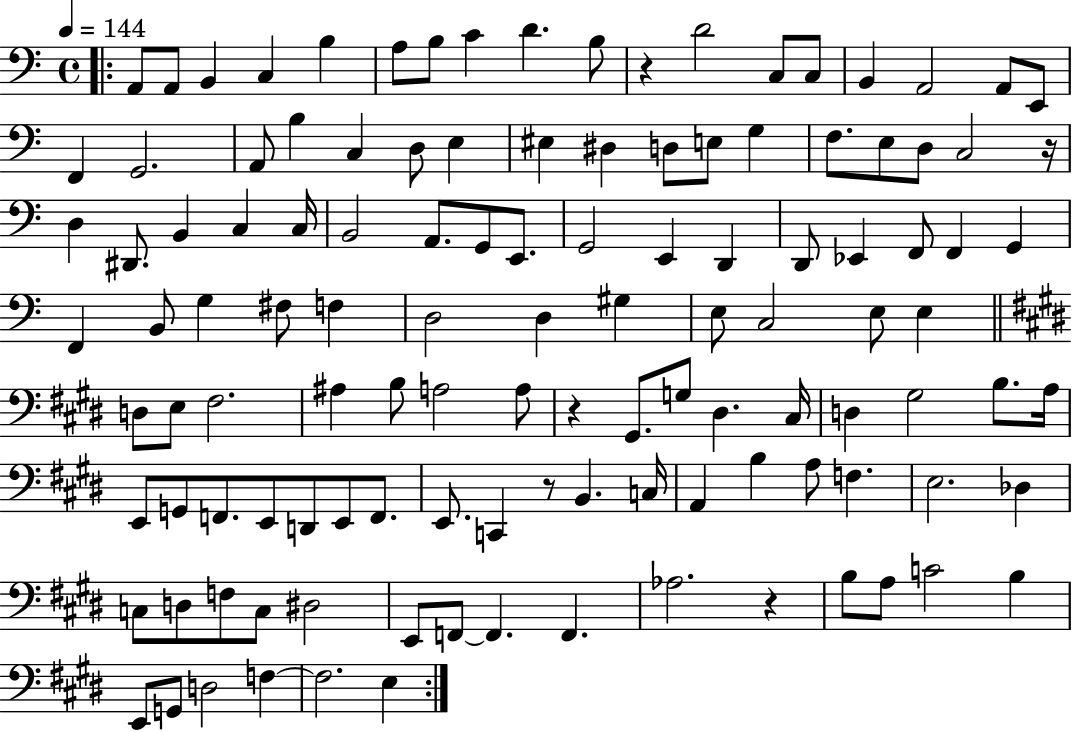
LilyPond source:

{
  \clef bass
  \time 4/4
  \defaultTimeSignature
  \key c \major
  \tempo 4 = 144
  \repeat volta 2 { \bar ".|:" a,8 a,8 b,4 c4 b4 | a8 b8 c'4 d'4. b8 | r4 d'2 c8 c8 | b,4 a,2 a,8 e,8 | \break f,4 g,2. | a,8 b4 c4 d8 e4 | eis4 dis4 d8 e8 g4 | f8. e8 d8 c2 r16 | \break d4 dis,8. b,4 c4 c16 | b,2 a,8. g,8 e,8. | g,2 e,4 d,4 | d,8 ees,4 f,8 f,4 g,4 | \break f,4 b,8 g4 fis8 f4 | d2 d4 gis4 | e8 c2 e8 e4 | \bar "||" \break \key e \major d8 e8 fis2. | ais4 b8 a2 a8 | r4 gis,8. g8 dis4. cis16 | d4 gis2 b8. a16 | \break e,8 g,8 f,8. e,8 d,8 e,8 f,8. | e,8. c,4 r8 b,4. c16 | a,4 b4 a8 f4. | e2. des4 | \break c8 d8 f8 c8 dis2 | e,8 f,8~ f,4. f,4. | aes2. r4 | b8 a8 c'2 b4 | \break e,8 g,8 d2 f4~ | f2. e4 | }
}